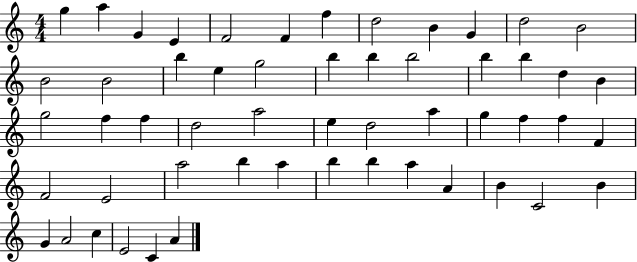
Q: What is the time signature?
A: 4/4